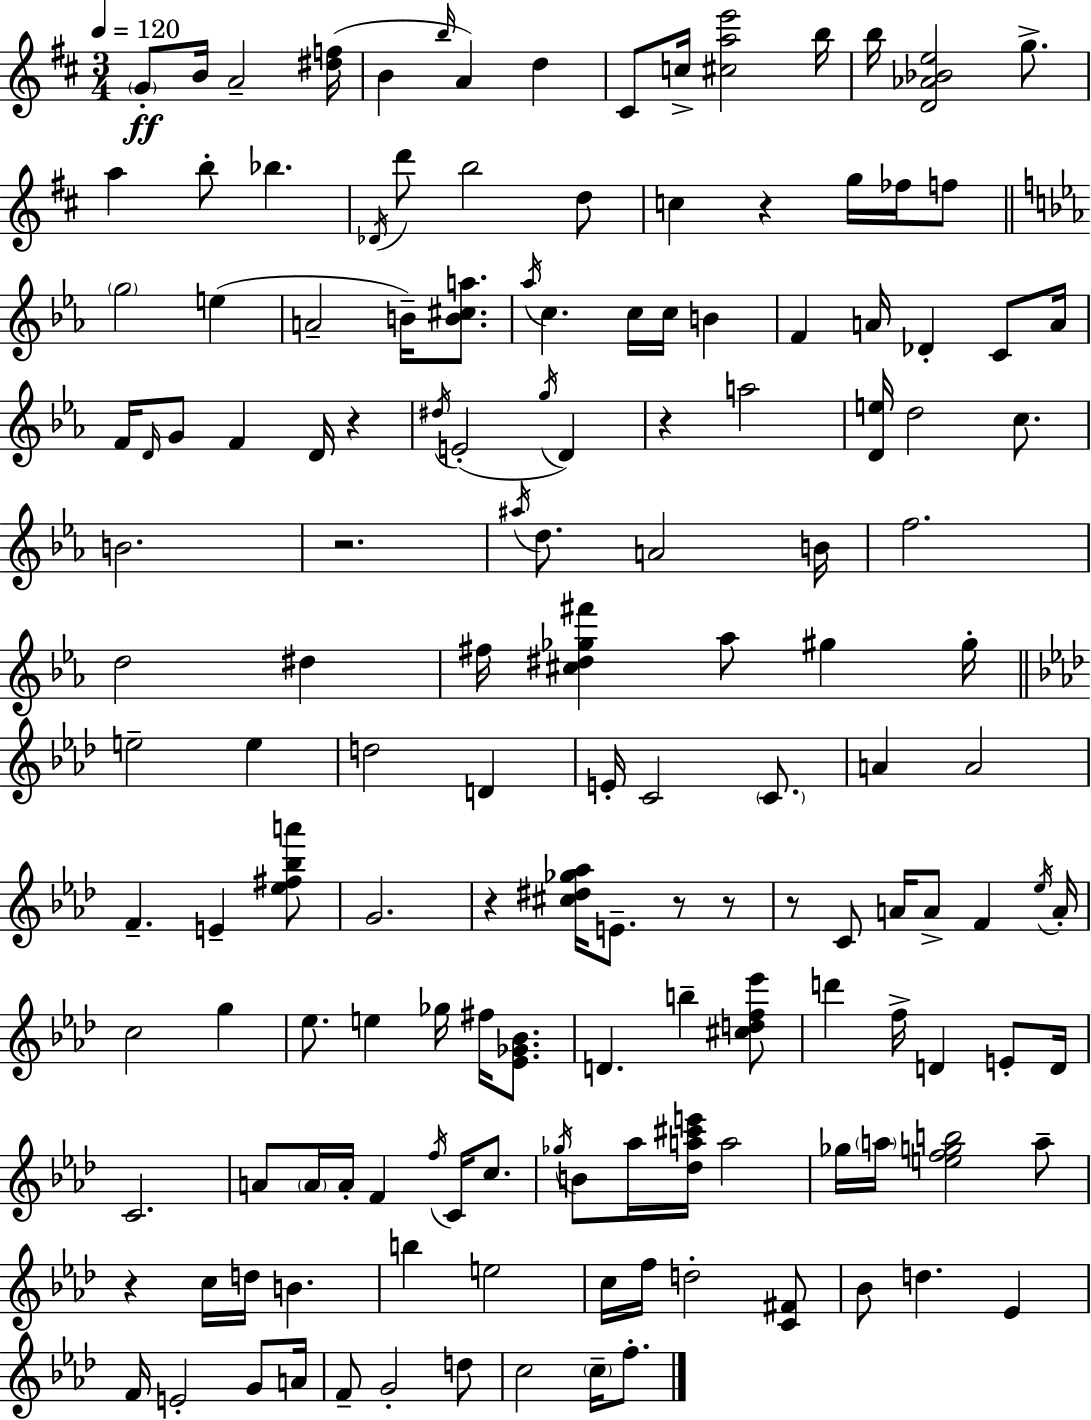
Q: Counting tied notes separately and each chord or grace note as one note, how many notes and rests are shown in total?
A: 151